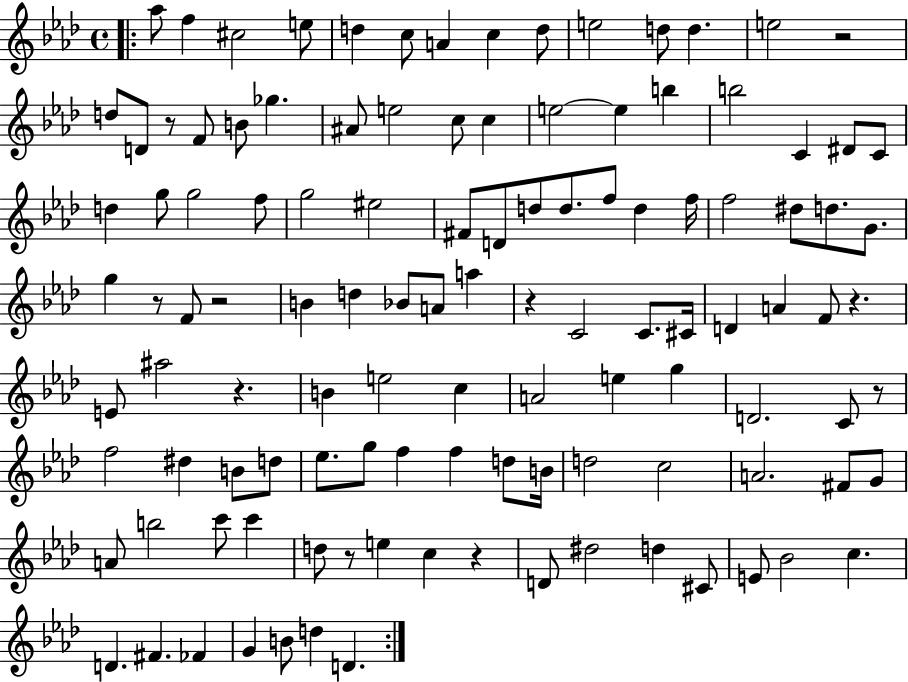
Ab5/e F5/q C#5/h E5/e D5/q C5/e A4/q C5/q D5/e E5/h D5/e D5/q. E5/h R/h D5/e D4/e R/e F4/e B4/e Gb5/q. A#4/e E5/h C5/e C5/q E5/h E5/q B5/q B5/h C4/q D#4/e C4/e D5/q G5/e G5/h F5/e G5/h E#5/h F#4/e D4/e D5/e D5/e. F5/e D5/q F5/s F5/h D#5/e D5/e. G4/e. G5/q R/e F4/e R/h B4/q D5/q Bb4/e A4/e A5/q R/q C4/h C4/e. C#4/s D4/q A4/q F4/e R/q. E4/e A#5/h R/q. B4/q E5/h C5/q A4/h E5/q G5/q D4/h. C4/e R/e F5/h D#5/q B4/e D5/e Eb5/e. G5/e F5/q F5/q D5/e B4/s D5/h C5/h A4/h. F#4/e G4/e A4/e B5/h C6/e C6/q D5/e R/e E5/q C5/q R/q D4/e D#5/h D5/q C#4/e E4/e Bb4/h C5/q. D4/q. F#4/q. Fb4/q G4/q B4/e D5/q D4/q.